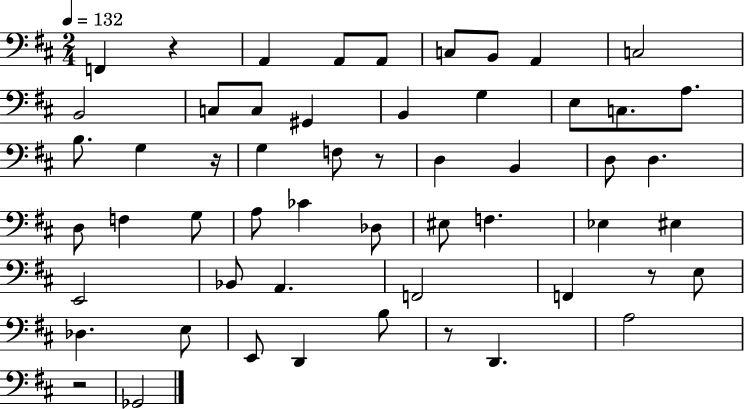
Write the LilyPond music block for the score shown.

{
  \clef bass
  \numericTimeSignature
  \time 2/4
  \key d \major
  \tempo 4 = 132
  f,4 r4 | a,4 a,8 a,8 | c8 b,8 a,4 | c2 | \break b,2 | c8 c8 gis,4 | b,4 g4 | e8 c8. a8. | \break b8. g4 r16 | g4 f8 r8 | d4 b,4 | d8 d4. | \break d8 f4 g8 | a8 ces'4 des8 | eis8 f4. | ees4 eis4 | \break e,2 | bes,8 a,4. | f,2 | f,4 r8 e8 | \break des4. e8 | e,8 d,4 b8 | r8 d,4. | a2 | \break r2 | ges,2 | \bar "|."
}